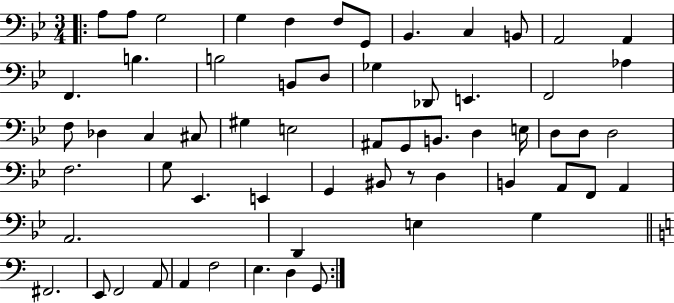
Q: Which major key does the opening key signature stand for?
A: Bb major